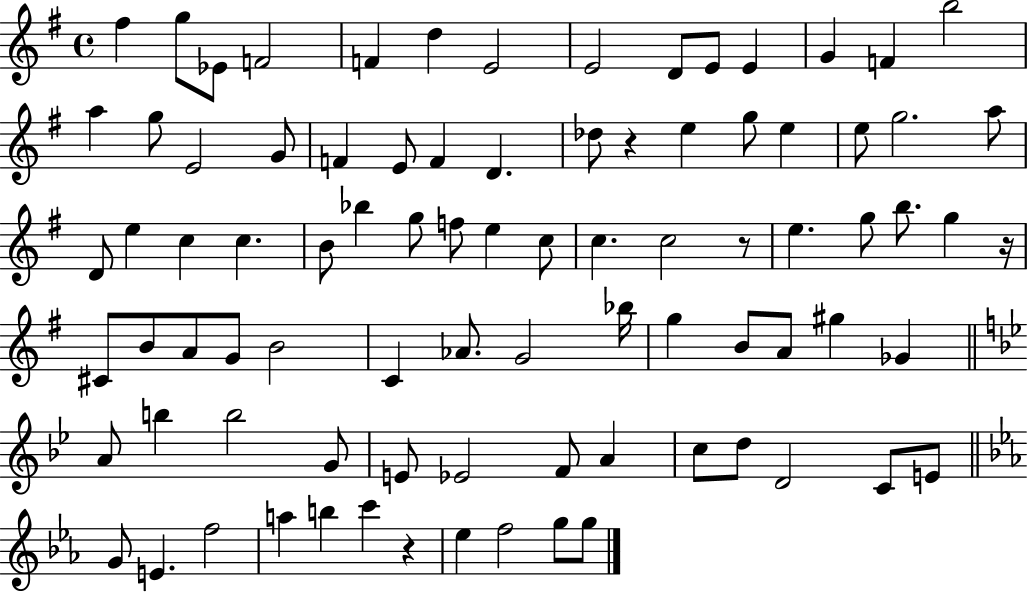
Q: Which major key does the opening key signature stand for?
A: G major